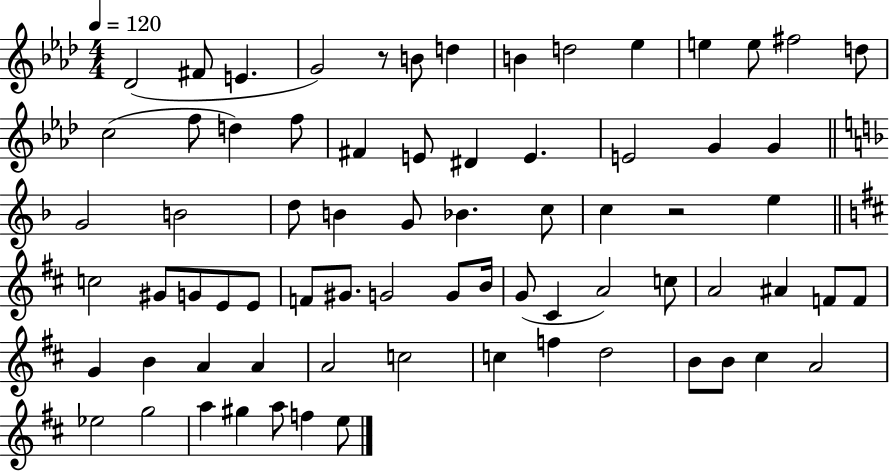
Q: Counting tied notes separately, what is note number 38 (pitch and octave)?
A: E4